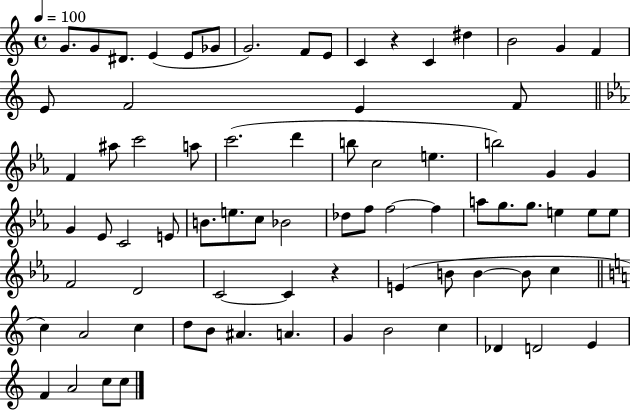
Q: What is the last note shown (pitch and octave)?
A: C5